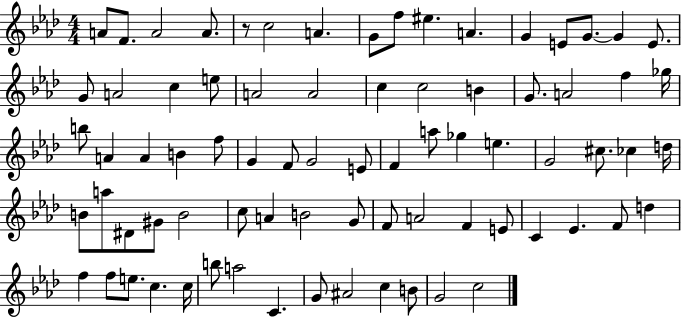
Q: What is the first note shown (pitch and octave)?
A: A4